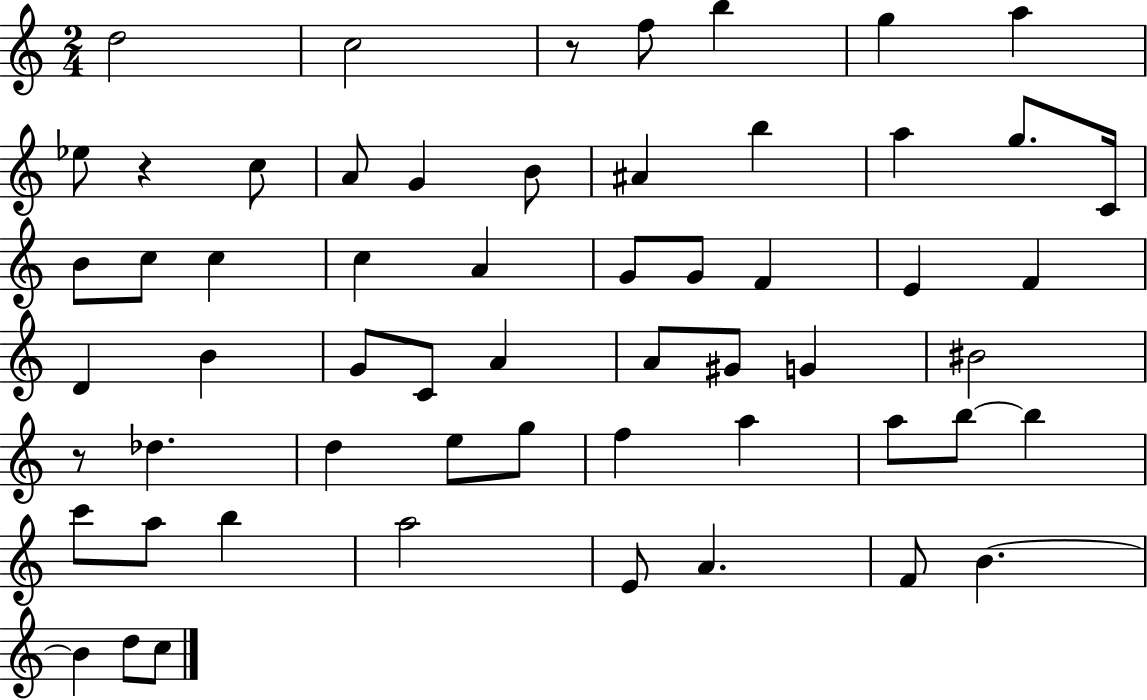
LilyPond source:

{
  \clef treble
  \numericTimeSignature
  \time 2/4
  \key c \major
  d''2 | c''2 | r8 f''8 b''4 | g''4 a''4 | \break ees''8 r4 c''8 | a'8 g'4 b'8 | ais'4 b''4 | a''4 g''8. c'16 | \break b'8 c''8 c''4 | c''4 a'4 | g'8 g'8 f'4 | e'4 f'4 | \break d'4 b'4 | g'8 c'8 a'4 | a'8 gis'8 g'4 | bis'2 | \break r8 des''4. | d''4 e''8 g''8 | f''4 a''4 | a''8 b''8~ b''4 | \break c'''8 a''8 b''4 | a''2 | e'8 a'4. | f'8 b'4.~ | \break b'4 d''8 c''8 | \bar "|."
}